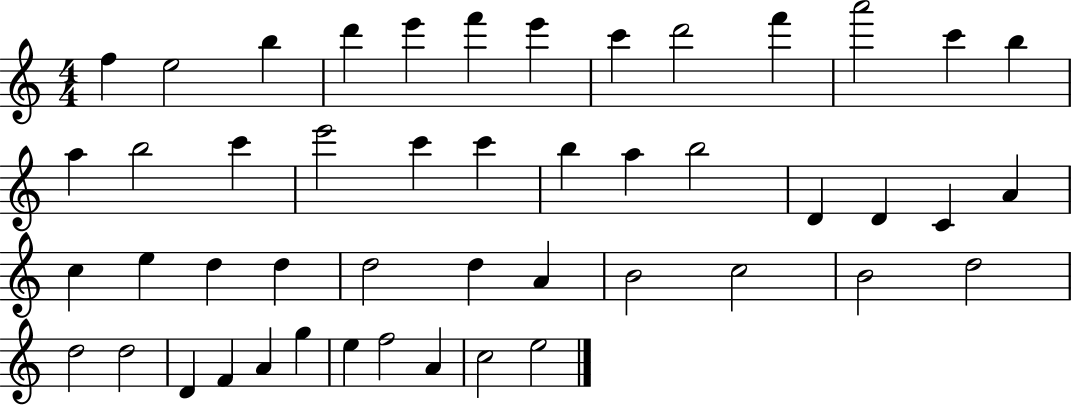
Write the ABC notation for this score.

X:1
T:
M:4/4
L:1/8
K:C
f2 e4 b2 | d'2 e'2 f'2 e'2 | c'2 d'4 f'2 | a'4 c'2 b2 |
a2 b4 c'2 | e'4 c'2 c'2 | b2 a2 b4 | D2 D2 C2 A2 |
c2 e2 d2 d2 | d4 d2 A2 | B4 c4 | B4 d4 |
d4 d4 | D2 F2 A2 g2 | e2 f4 A2 | c4 e4 |]